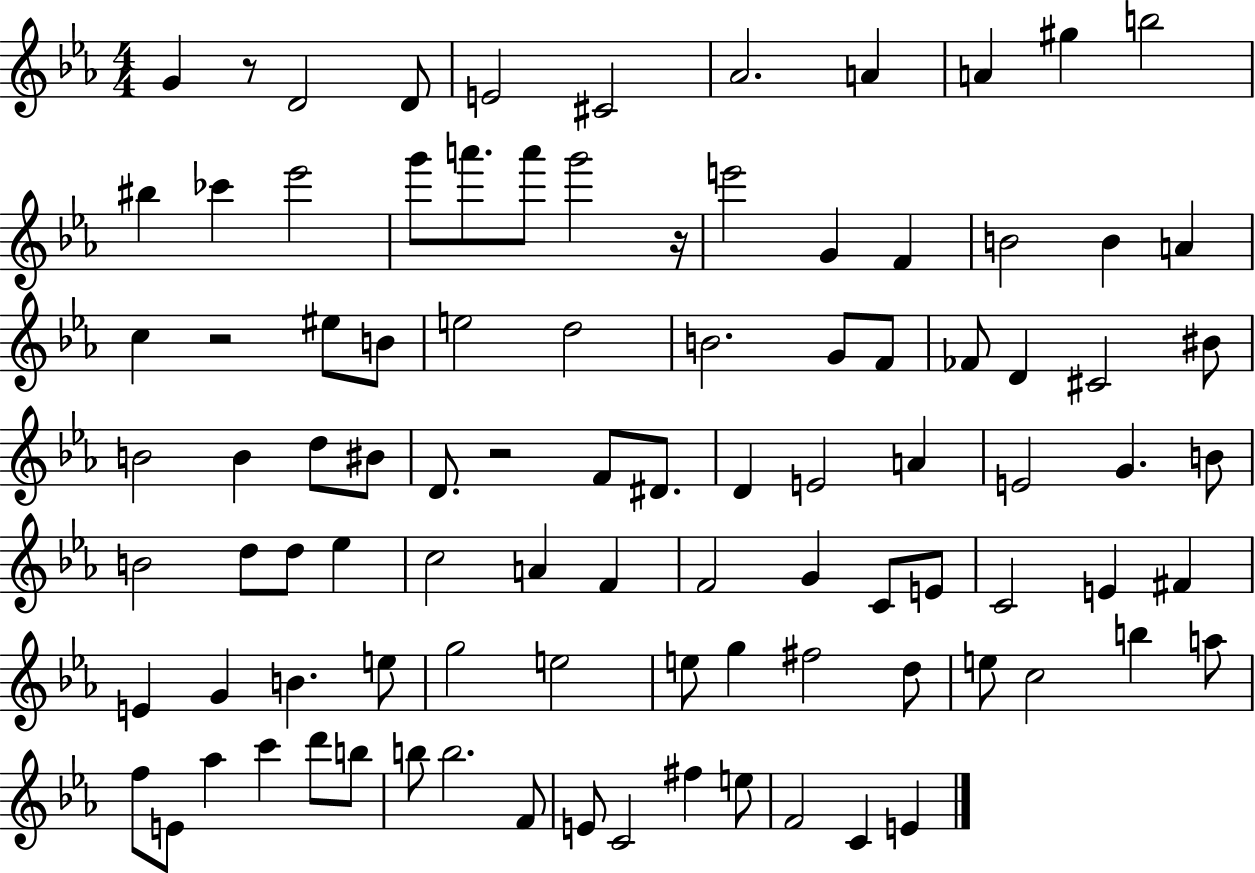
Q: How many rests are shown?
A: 4